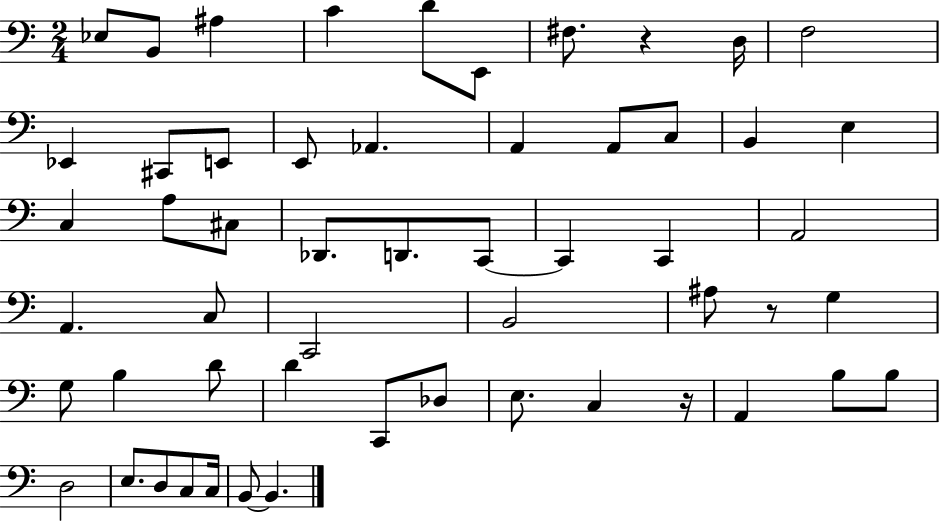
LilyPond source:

{
  \clef bass
  \numericTimeSignature
  \time 2/4
  \key c \major
  ees8 b,8 ais4 | c'4 d'8 e,8 | fis8. r4 d16 | f2 | \break ees,4 cis,8 e,8 | e,8 aes,4. | a,4 a,8 c8 | b,4 e4 | \break c4 a8 cis8 | des,8. d,8. c,8~ | c,4 c,4 | a,2 | \break a,4. c8 | c,2 | b,2 | ais8 r8 g4 | \break g8 b4 d'8 | d'4 c,8 des8 | e8. c4 r16 | a,4 b8 b8 | \break d2 | e8. d8 c8 c16 | b,8~ b,4. | \bar "|."
}